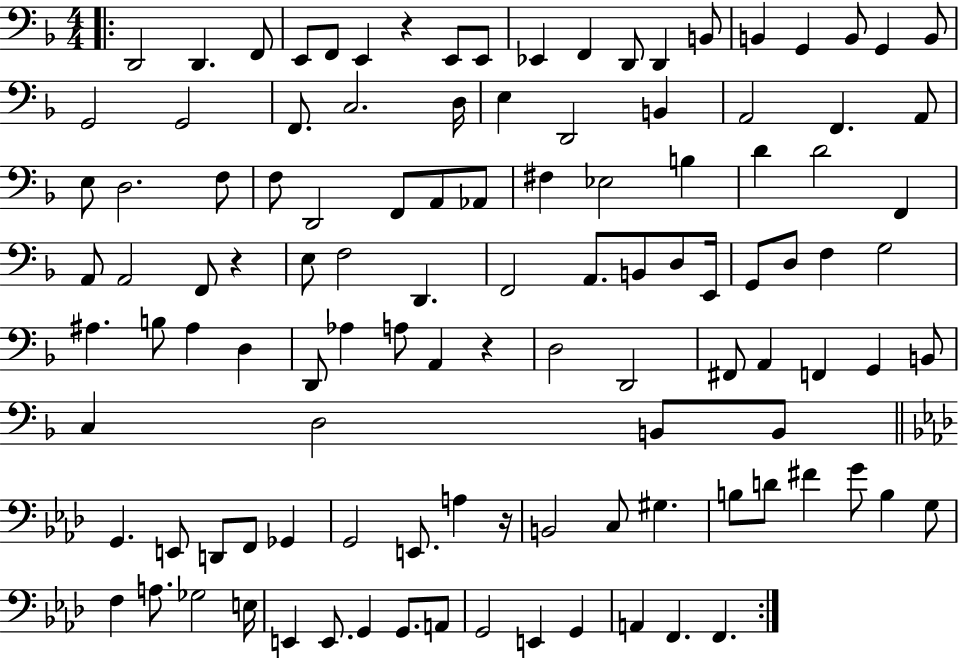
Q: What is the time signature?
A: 4/4